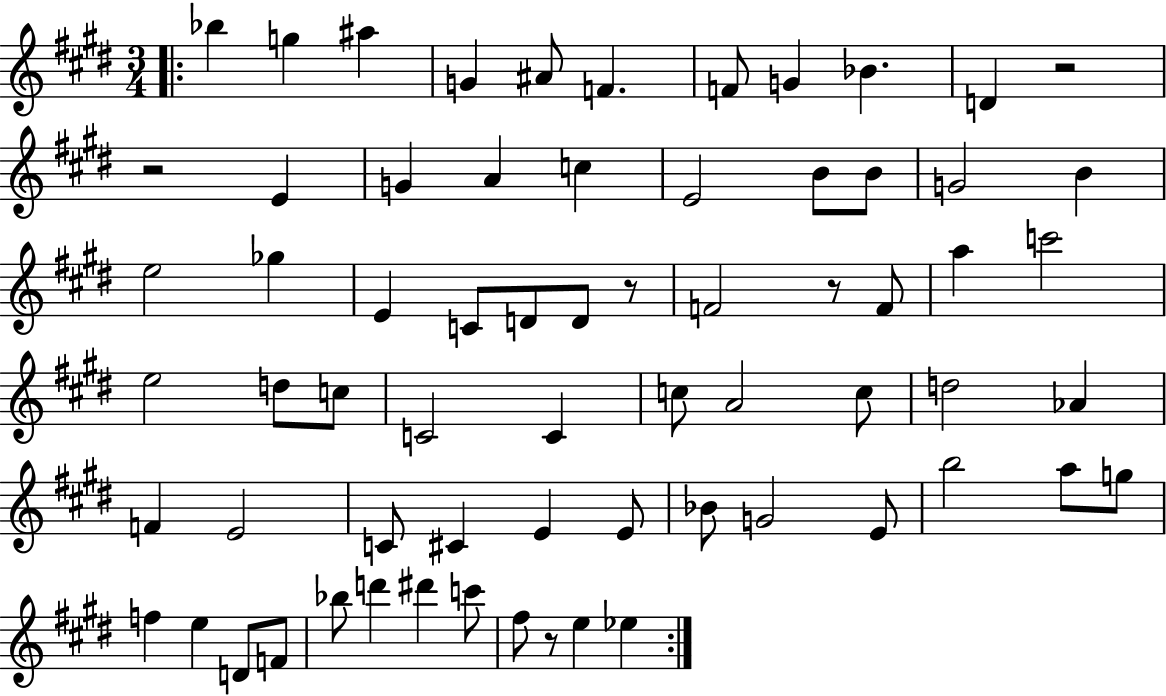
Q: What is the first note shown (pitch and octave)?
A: Bb5